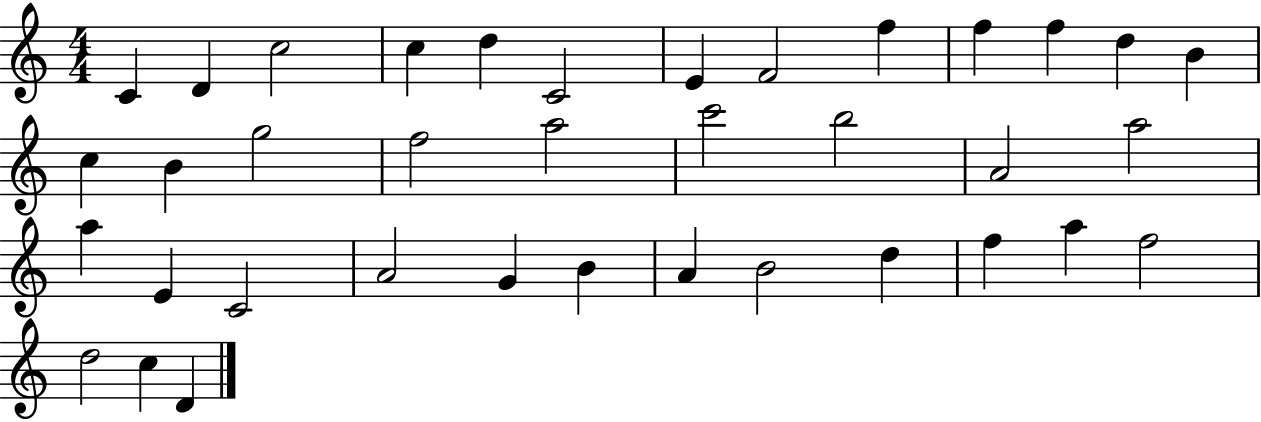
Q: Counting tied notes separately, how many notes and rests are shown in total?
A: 37